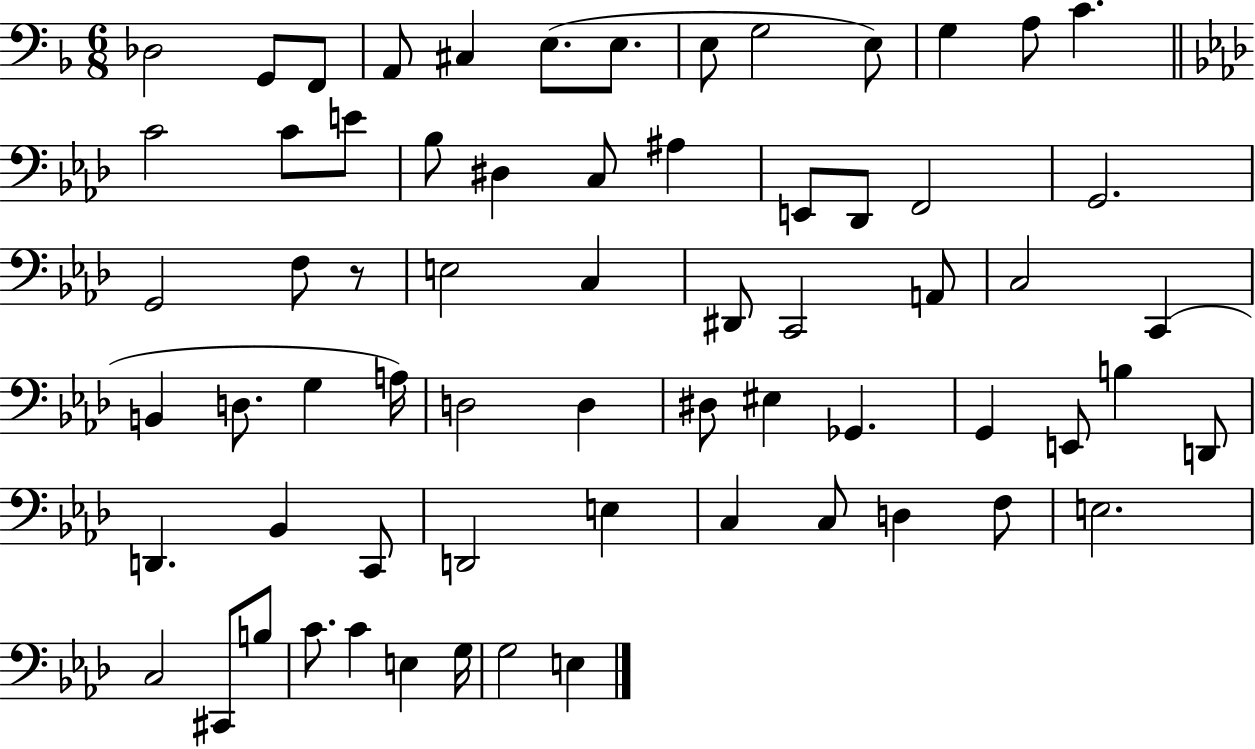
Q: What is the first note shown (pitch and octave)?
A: Db3